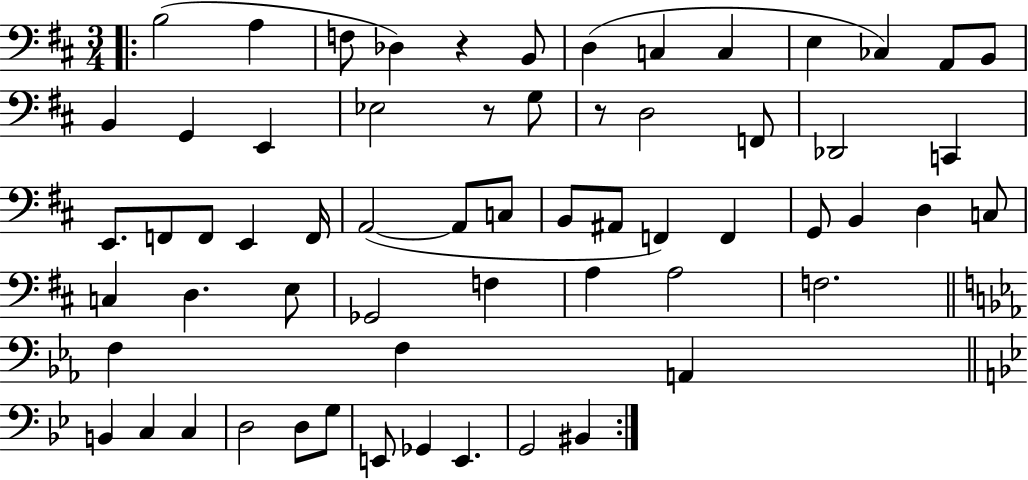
{
  \clef bass
  \numericTimeSignature
  \time 3/4
  \key d \major
  \repeat volta 2 { \bar ".|:" b2( a4 | f8 des4) r4 b,8 | d4( c4 c4 | e4 ces4) a,8 b,8 | \break b,4 g,4 e,4 | ees2 r8 g8 | r8 d2 f,8 | des,2 c,4 | \break e,8. f,8 f,8 e,4 f,16 | a,2~( a,8 c8 | b,8 ais,8 f,4) f,4 | g,8 b,4 d4 c8 | \break c4 d4. e8 | ges,2 f4 | a4 a2 | f2. | \break \bar "||" \break \key c \minor f4 f4 a,4 | \bar "||" \break \key bes \major b,4 c4 c4 | d2 d8 g8 | e,8 ges,4 e,4. | g,2 bis,4 | \break }
}